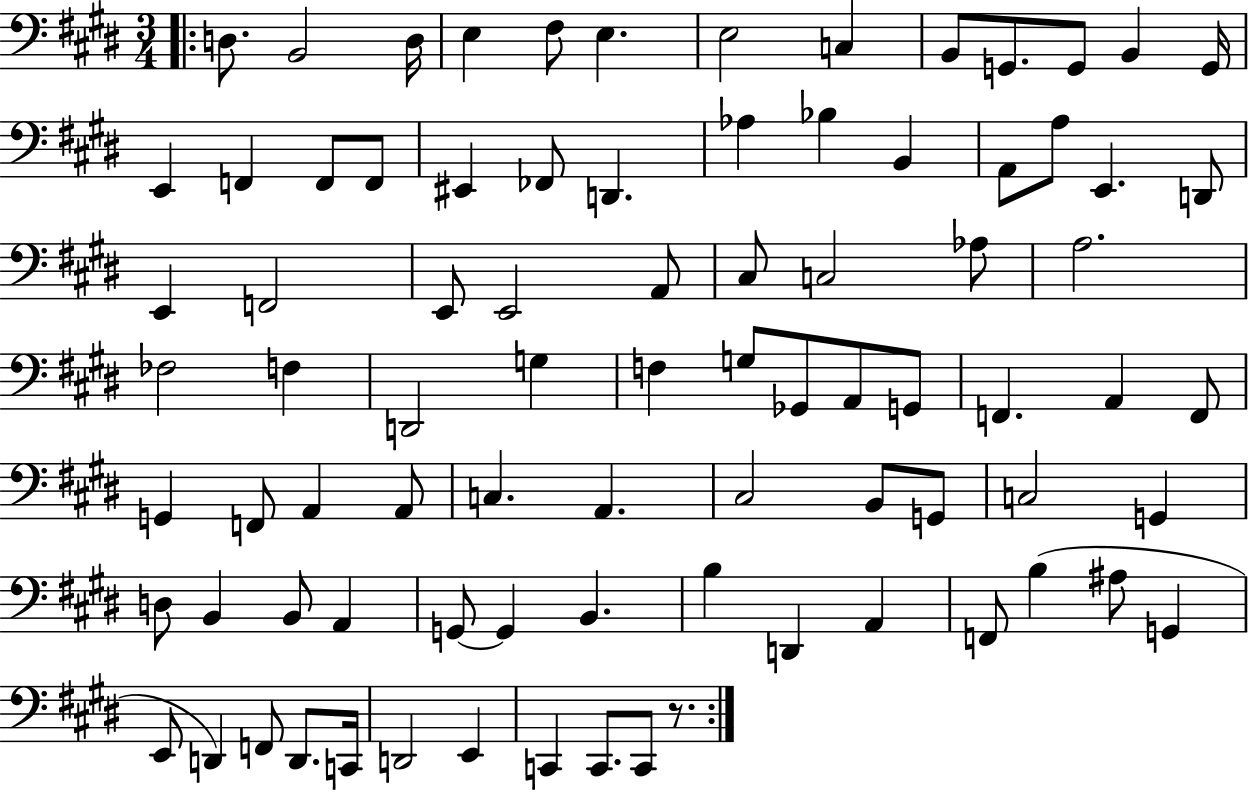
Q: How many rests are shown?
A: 1